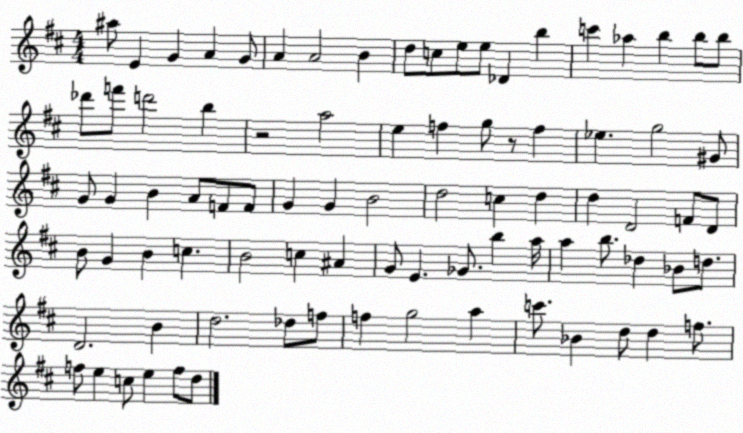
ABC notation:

X:1
T:
M:4/4
L:1/8
K:D
^a E2 G2 =A2 G | A2 A4 B2 | d =c e e _D2 b2 | =c'2 _a2 b2 b b |
_d' =f' =d'4 b2 | z4 a4 | e2 =f2 g z =f2 | _e3 g4 ^G |
G G2 B2 A =F =F | G2 G2 B4 | d4 =c2 d2 | d2 D4 =F D |
B G2 B2 =c3 | B4 =c2 ^A2 | G E3 _G3/2 b2 a/2 | a2 b3/2 _d2 _B =d3/2 |
D6 B2 | d6 _d =f | =f2 g4 a2 | =c'3/2 _B2 d d2 =f3/2 |
=f e2 =c e2 =f d |]